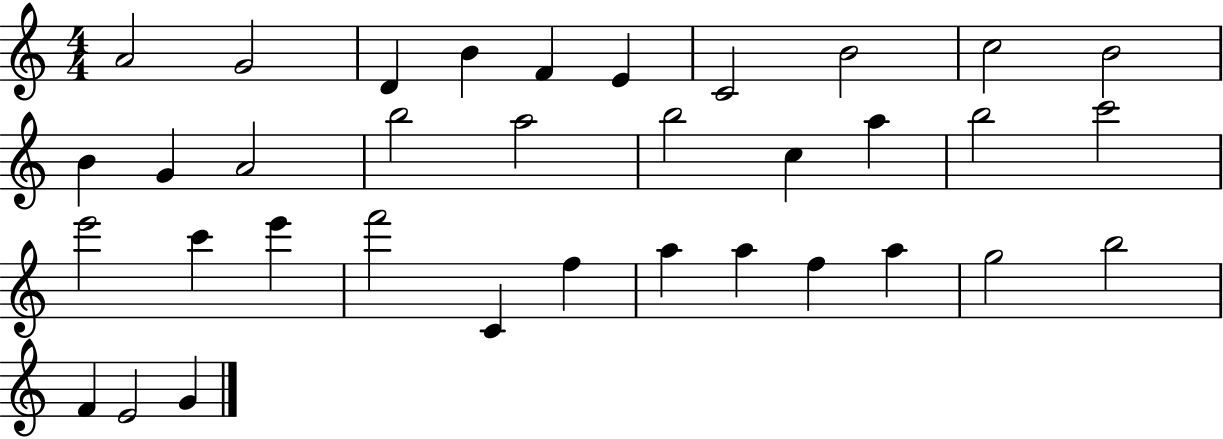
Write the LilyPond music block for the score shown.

{
  \clef treble
  \numericTimeSignature
  \time 4/4
  \key c \major
  a'2 g'2 | d'4 b'4 f'4 e'4 | c'2 b'2 | c''2 b'2 | \break b'4 g'4 a'2 | b''2 a''2 | b''2 c''4 a''4 | b''2 c'''2 | \break e'''2 c'''4 e'''4 | f'''2 c'4 f''4 | a''4 a''4 f''4 a''4 | g''2 b''2 | \break f'4 e'2 g'4 | \bar "|."
}